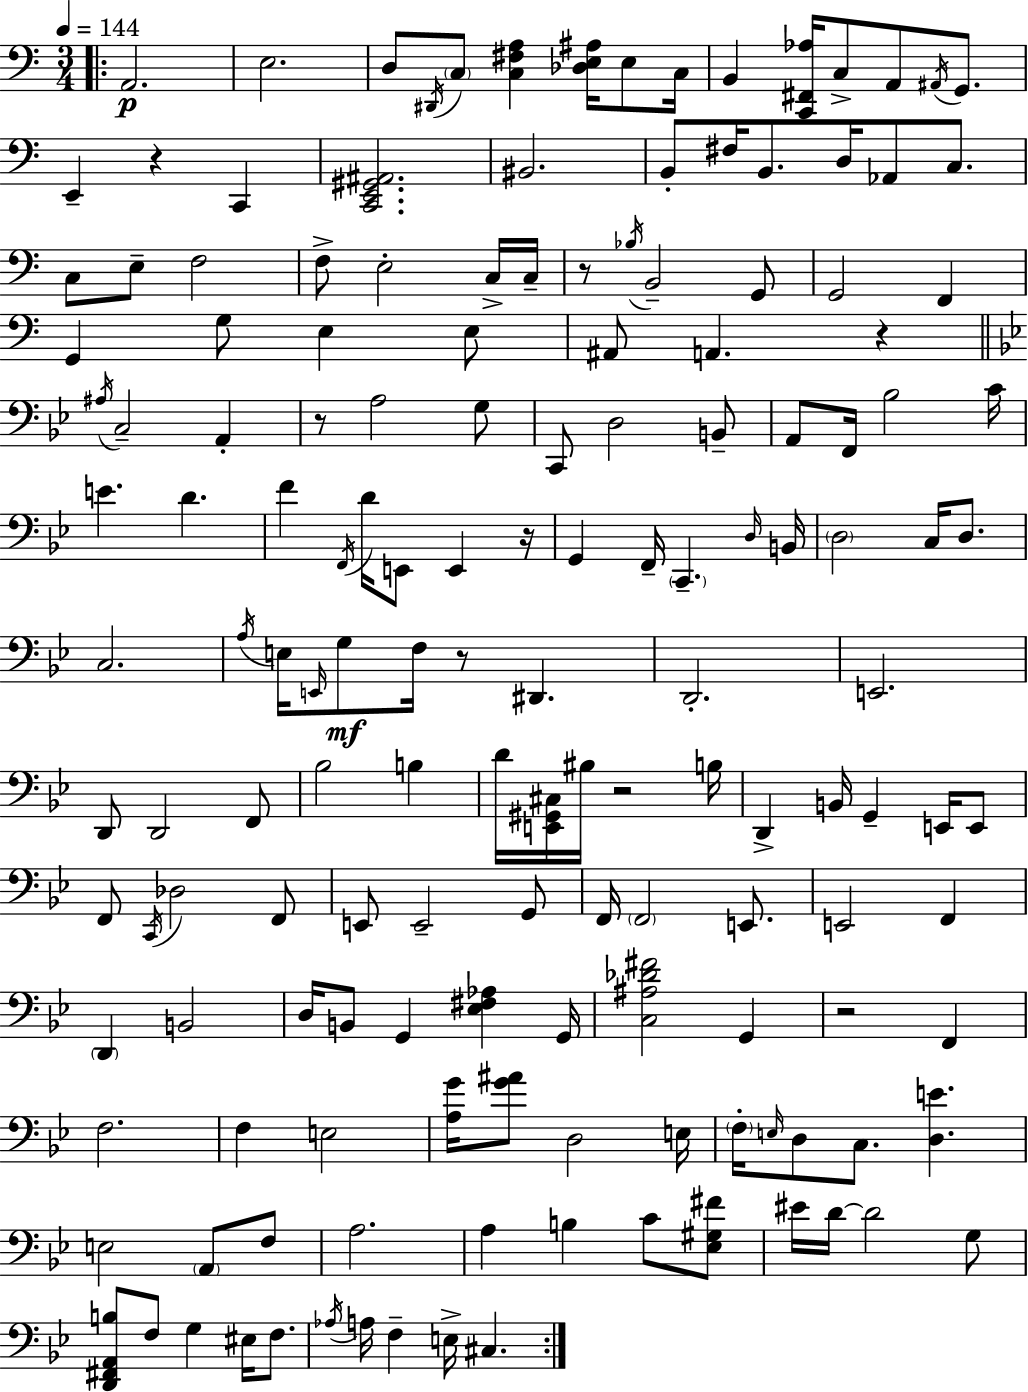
X:1
T:
M:3/4
L:1/8
Q:1/4=144
K:Am clef=bass
|: !p!A,,6 | E,6 | D, {/^D,,/2} C, [C,^F,A,]2 [_D,E,^A,]/2 E, C,/2 | B,,2 [C,,^F,,_A,]/2 !accent!C, =A,, {/^A,,/2} G,,3/2 |
!tenuto!E,,2 z2 C,,2 | [C,,E,,^G,,^A,,]6 | ^B,,6 | .B,, ^F,/2 B,,3/2 D,/2 _A,, C,3/2 |
C, !tenuto!E, F,4 | !accent!F, .E,4 !accent!C,/2 !tenuto!C,/2 | z {/_B,/2} !tenuto!=B,,4 G,, | G,,4 F,,2 |
G,,2 G, E,2 E, | ^A,, =A,,3 z2 ||
K:Bb clef=bass
{/^A,/2} !tenuto!C,4 .=A,,2 | z A,4 G, | C,, D,4 !tenuto!=B,, | A,, F,,/2 B,4 C/2 |
=E3 D3 | F2 {/F,,/2} D/2 =E,, =E,,2 z/2 | G,,2 !tenuto!F,,/2 !tenuto!C,,3 {D,/2} =B,,/2 | D,4 C,/2 D,3/2 |
C,6 | {/A,/2} =E,/2 {=E,,/2} !mf!G, F,/2 z ^D,,3 | .D,,6 | =E,,6 |
D,, D,,4 F,, | B,4 =B,2 | D/2 [=E,,^G,,^C,]/2 ^B,/2 z4 =B,/2 | !accent!D,,2 =B,,/2 !tenuto!G,,2 =E,,/2 =E,, |
F,, {/C,,/2} _D,4 F,, | =E,, !tenuto!=E,,4 G,, | F,,/2 F,,4 =E,,3/2 | =E,,4 F,,2 |
D,,2 =B,,4 | D,/2 =B,, G,,2 [E,^F,_A,]2 G,,/2 | [C,^A,_D^F]4 G,,2 | z4 F,,2 |
F,6 | F,2 =E,4 | [A,G]/2 [G^A] D,4 =E,/2 | .F,/2 {=E,/2} D, C,3/2 [D,=E]3 |
=E,4 A,, F, | A,6 | A,2 =B,2 C [E,^G,^F] | ^E/2 D/2- D4 G, |
[D,,^F,,A,,=B,] =F, G,2 ^E,/2 =F,3/2 | {/_A,/2} =A,/2 !tenuto!F,2 !accent!=E,/2 ^C,3 :|